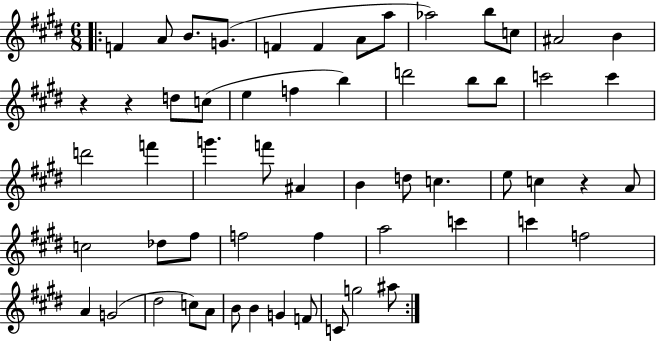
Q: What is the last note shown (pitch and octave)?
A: A#5